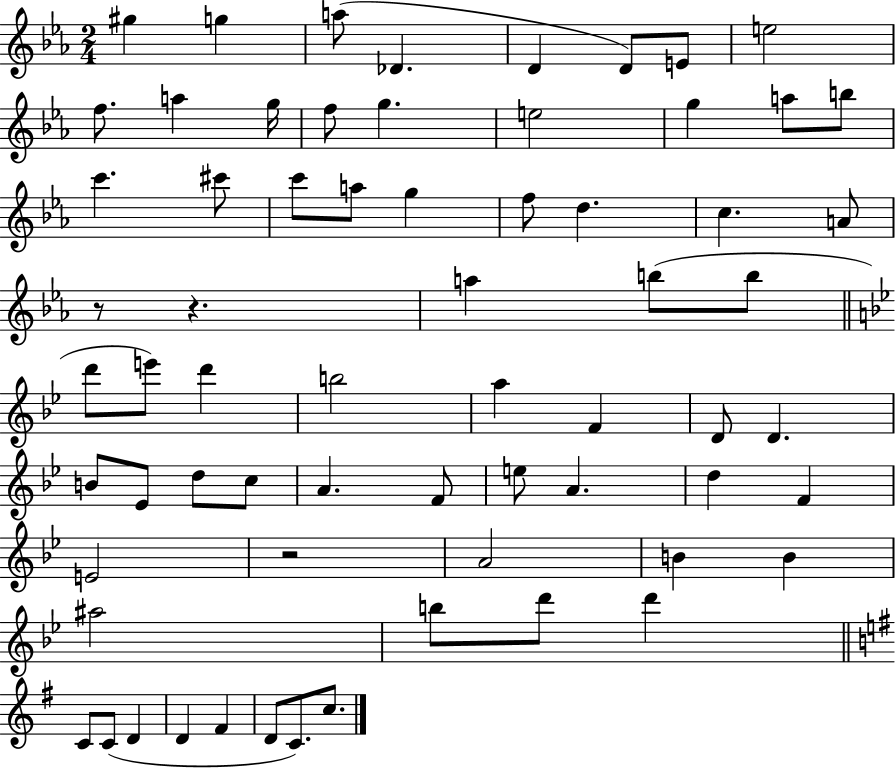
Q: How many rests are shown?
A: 3